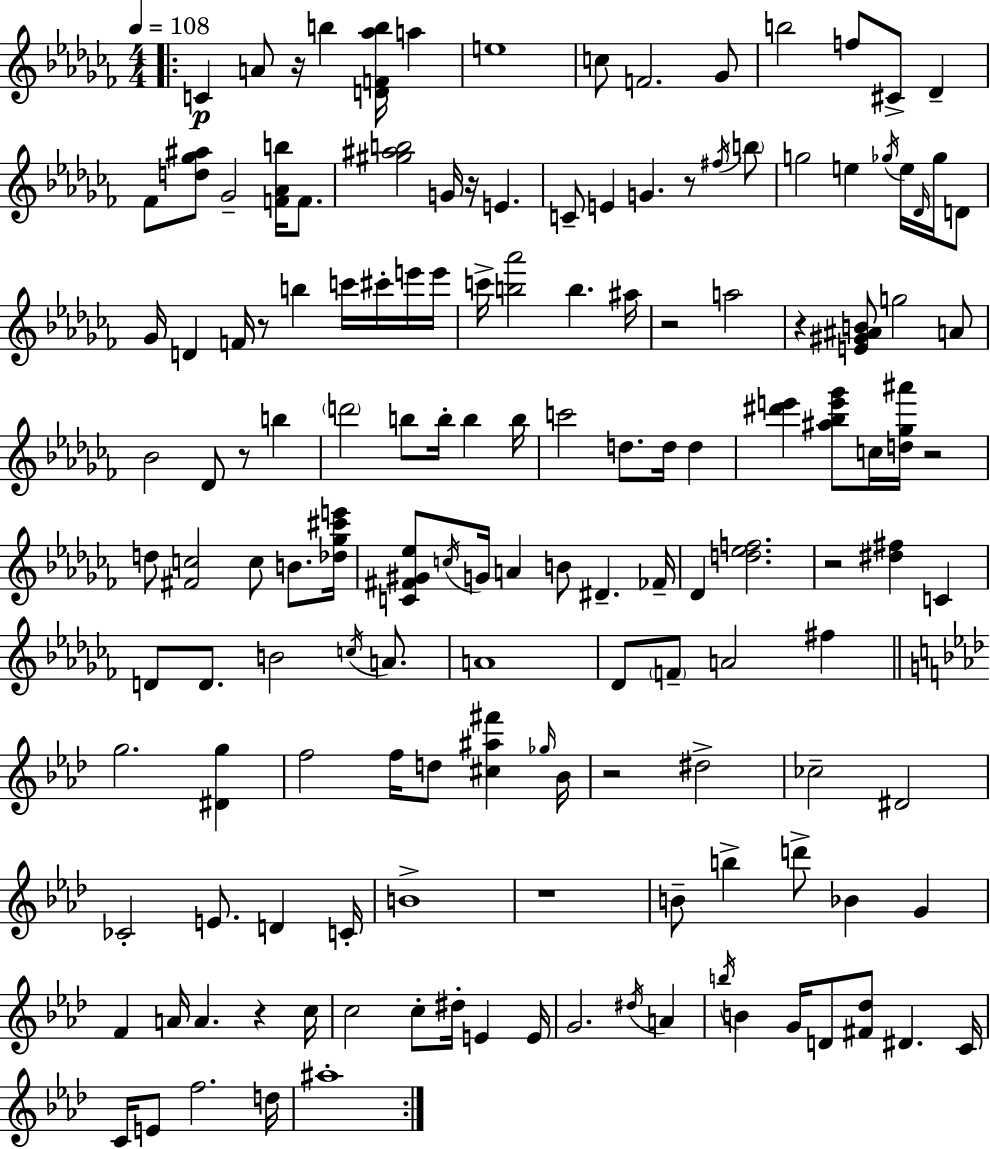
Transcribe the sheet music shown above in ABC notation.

X:1
T:
M:4/4
L:1/8
Q:1/4=108
K:Abm
|: !p!=C2 =A z/2 =b2 [=D=F_a=b]/2 =a2 | =e8 | =c =F6 G | =b4 =f !accent!^C !tenuto!D2 |
F [=dg^a] !tenuto!G4 [=F_A=b]/2 =F3/2 | [^g^a=b]4 =G/2 z/2 =E3 | !tenuto!=C =E2 =G3 z {/^f/2} =b | =g4 =e2 {/_g/2} =e/2 {D/2} _g/2 =D |
G/2 =D2 =F/2 z =b2 =c'/2 .^c'/2 =e'/2 =e'/2 | !accent!=c'/2 [=ba']4 =b3 ^a/2 | z4 =a4 | z2 [=E^G^A=B] =g4 =A |
B4 D z =b2 | =d'4 =b .=b/2 =b2 =b/2 | =c'4 =d3/2 =d/2 =d2 | [^d'=e']2 [^ab=e'g'] =c/2 [=dg^a']/2 z4 |
=d [^F=c]4 =c =B3/2 [_dg^c'=e']/2 | [=C^F^Ge] {/=c/2} =G/2 =A2 =B !tenuto!^D3 !tenuto!_F/2 | D2 [=de=f]6 | z4 [^d^f]2 =C2 |
=D =D3/2 =B4 {/=c/2} =A3/2 | =A8 | D !tenuto!=F =A4 ^f2 ||
K:Ab
g6 [^Dg]2 | f4 f/2 =d [^c^a^f']2 {_g/2} B/2 | z4 !accent!^d4 | !tenuto!_c4 ^D4 |
._C4 =E3/2 =D2 .=C/2 | !accent!=B8 | z8 | !tenuto!=B !accent!=b2 !accent!=d' _B2 G2 |
F2 =A/2 =A3 z2 c/2 | c4 .c .^d/2 =E2 =E/2 | G6 {/^d/2} =A2 | {/=b/2} =B2 G/2 =D [^F_d] ^D3 C/2 |
C/2 =E f6 =d/2 | .^a8 :|